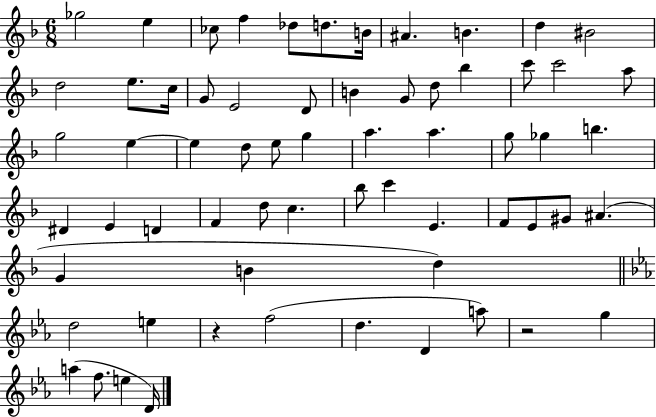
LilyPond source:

{
  \clef treble
  \numericTimeSignature
  \time 6/8
  \key f \major
  ges''2 e''4 | ces''8 f''4 des''8 d''8. b'16 | ais'4. b'4. | d''4 bis'2 | \break d''2 e''8. c''16 | g'8 e'2 d'8 | b'4 g'8 d''8 bes''4 | c'''8 c'''2 a''8 | \break g''2 e''4~ | e''4 d''8 e''8 g''4 | a''4. a''4. | g''8 ges''4 b''4. | \break dis'4 e'4 d'4 | f'4 d''8 c''4. | bes''8 c'''4 e'4. | f'8 e'8 gis'8 ais'4.( | \break g'4 b'4 d''4) | \bar "||" \break \key ees \major d''2 e''4 | r4 f''2( | d''4. d'4 a''8) | r2 g''4 | \break a''4( f''8. e''4 d'16) | \bar "|."
}